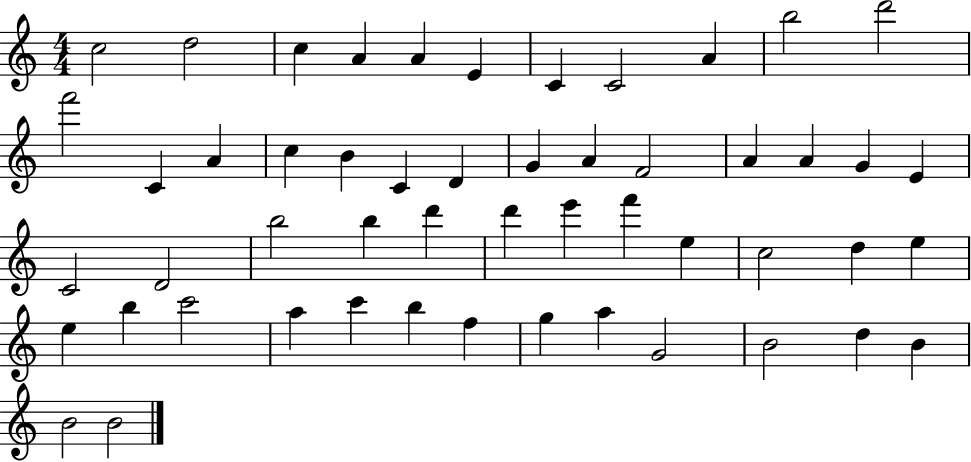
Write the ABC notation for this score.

X:1
T:
M:4/4
L:1/8
K:C
c4 d4 | c2 A2 A2 E2 | C2 C4 A2 | b4 d'4 |
f'4 C2 A2 | c2 B2 C2 D2 | G2 A2 F4 | A2 A2 G2 E2 |
C4 D4 | b4 b2 d'2 | d'2 e'2 f'2 e2 | c4 d2 e2 |
e2 b2 c'4 | a2 c'2 b2 f2 | g2 a2 G4 | B4 d2 B2 |
B4 B4 |]